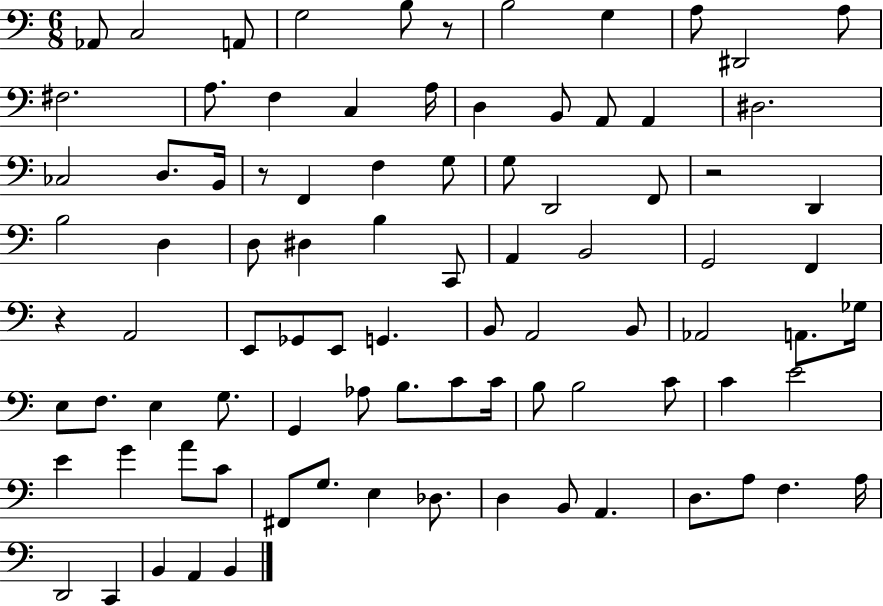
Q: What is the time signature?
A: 6/8